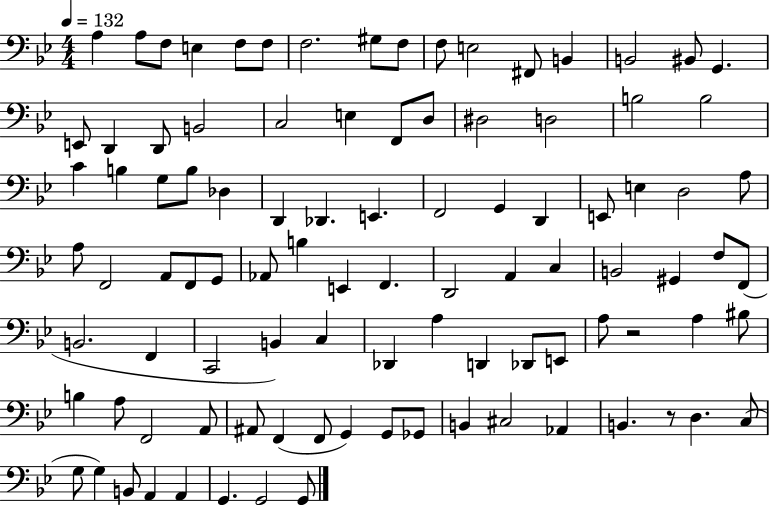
A3/q A3/e F3/e E3/q F3/e F3/e F3/h. G#3/e F3/e F3/e E3/h F#2/e B2/q B2/h B#2/e G2/q. E2/e D2/q D2/e B2/h C3/h E3/q F2/e D3/e D#3/h D3/h B3/h B3/h C4/q B3/q G3/e B3/e Db3/q D2/q Db2/q. E2/q. F2/h G2/q D2/q E2/e E3/q D3/h A3/e A3/e F2/h A2/e F2/e G2/e Ab2/e B3/q E2/q F2/q. D2/h A2/q C3/q B2/h G#2/q F3/e F2/e B2/h. F2/q C2/h B2/q C3/q Db2/q A3/q D2/q Db2/e E2/e A3/e R/h A3/q B#3/e B3/q A3/e F2/h A2/e A#2/e F2/q F2/e G2/q G2/e Gb2/e B2/q C#3/h Ab2/q B2/q. R/e D3/q. C3/e G3/e G3/q B2/e A2/q A2/q G2/q. G2/h G2/e